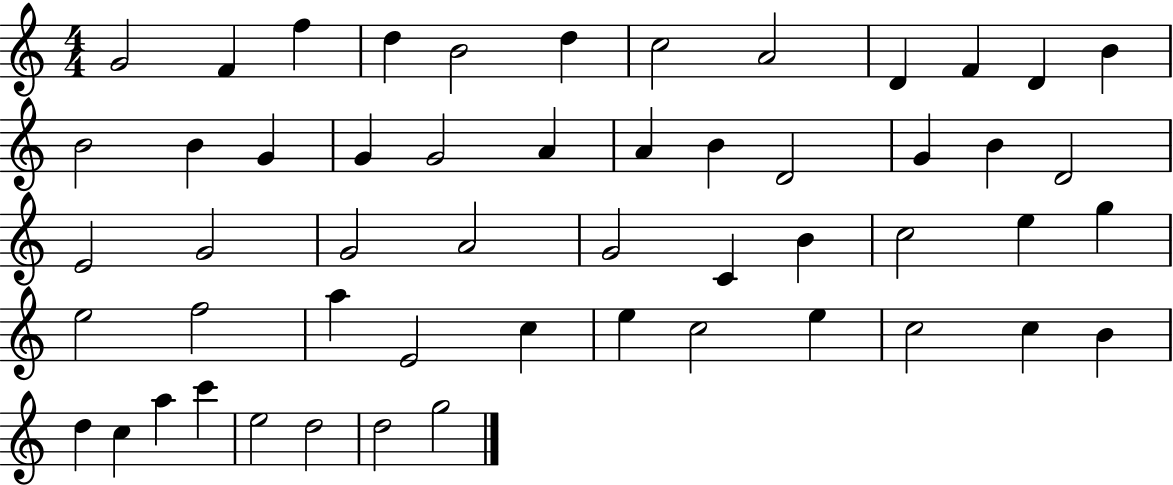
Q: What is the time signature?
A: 4/4